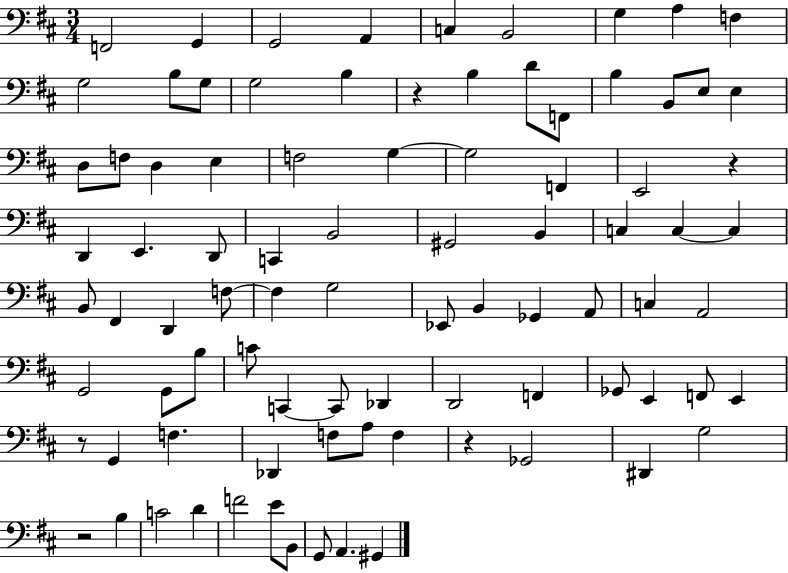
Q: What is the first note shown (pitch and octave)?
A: F2